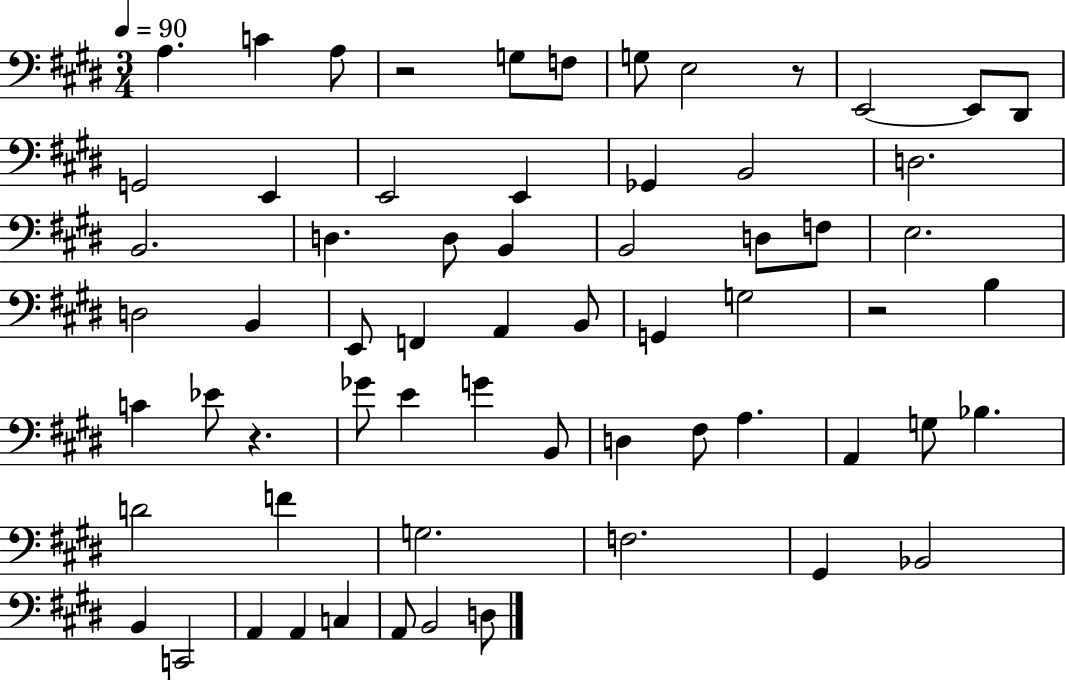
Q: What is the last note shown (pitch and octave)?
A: D3